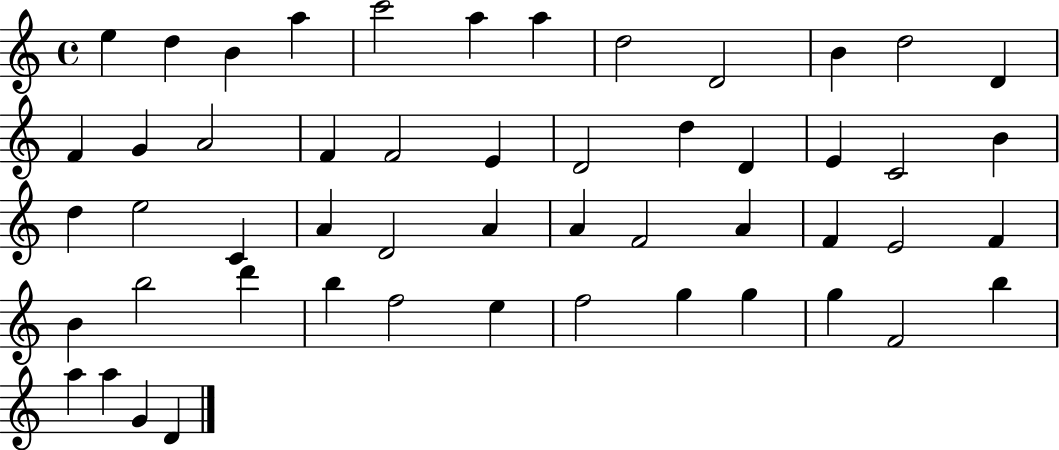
X:1
T:
M:C
L:1/8
K:C
e2 d2 B2 a2 | c'4 a2 a2 | d4 D4 | B2 d4 D2 |
F2 G2 A4 | F2 F4 E2 | D4 d2 D2 | E2 C4 B2 |
d2 e4 C2 | A2 D4 A2 | A2 F4 A2 | F2 E4 F2 |
B2 b4 d'2 | b2 f4 e2 | f4 g2 g2 | g2 F4 b2 |
a2 a2 G2 D2 |]